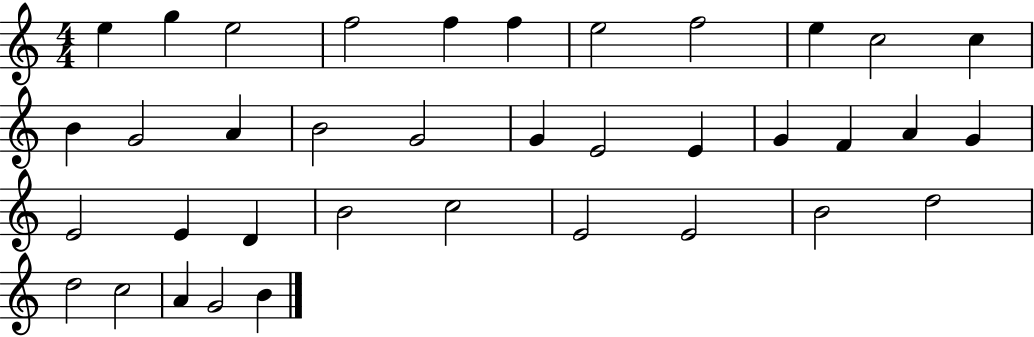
X:1
T:
M:4/4
L:1/8
K:C
e2 g2 e4 | f4 f2 f2 | e4 f4 | e2 c4 c2 |
B2 G4 A2 | B4 G4 | G2 E4 E2 | G2 F2 A2 G2 |
E4 E2 D2 | B4 c4 | E4 E4 | B4 d4 |
d4 c4 | A2 G4 B2 |]